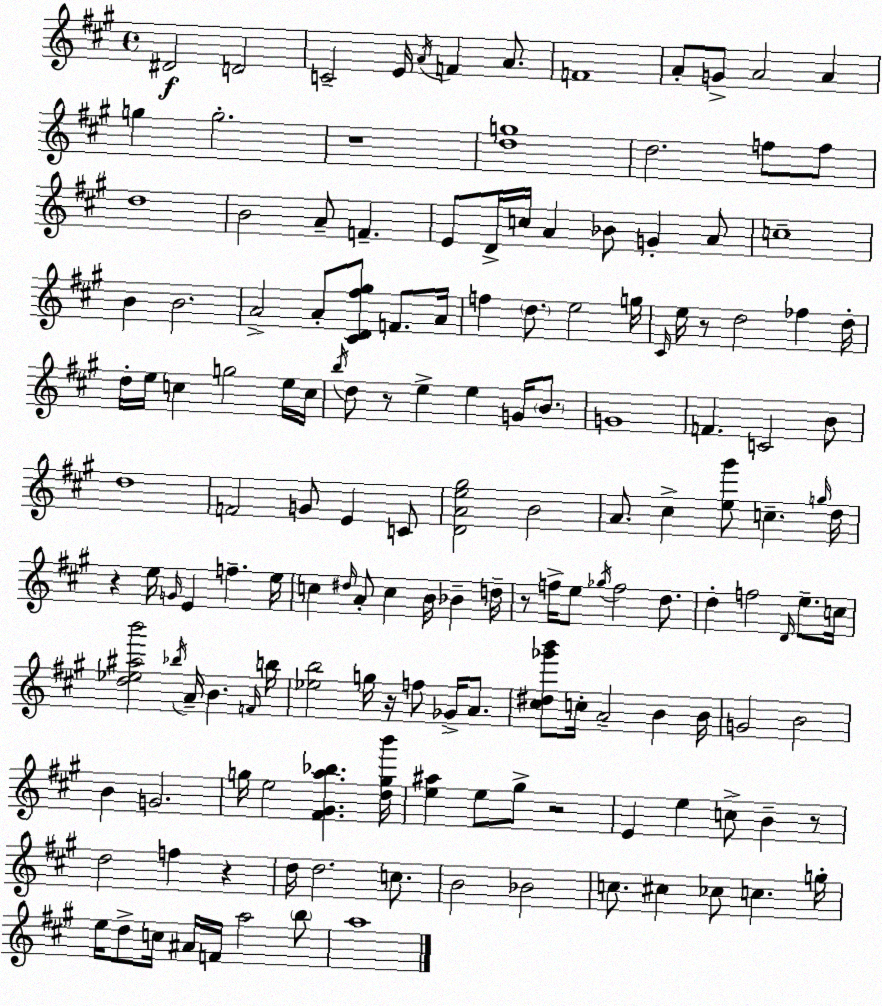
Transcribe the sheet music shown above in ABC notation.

X:1
T:
M:C
L:1/8
K:A
!f!^D4 =D4 | !tenuto!=C4 E/2 {/A/2} =F2 A3/2 | =F8 | .A !accent!=G A4 A2 |
=g2 .=g6 | z8 | [d=g]8 | d6 =f =f |
d8 | B4 !tenuto!A !tenuto!=F3 | E !accent!D/2 =c/2 A2 _B .=G2 A | !tenuto!=c8 |
B2 B6 | !accent!A4 .A [CDfg] =F3/2 A/2 | =f2 d3/2 e4 =g/2 | {C/2} e/2 z d4 _f2 .d/2 |
.d/2 e/2 =c2 =g4 e/2 =c/2 | {/b/2} d z !accent!e2 e2 =G/2 B3/2 | =G8 | =F3 =C4 B |
d8 | =F4 =G E2 =C | [DAeg]4 B4 | A3/2 !accent!c2 [eg'] !tenuto!=c3 {=g/2} d/2 |
z2 e/2 {=G/2} E2 !tenuto!=f3 e/2 | =c2 {^d/2} .A =c2 B/2 !tenuto!_B2 !tenuto!=d/2 | z !accent!=f/2 e {/_g/2} =f4 d3/2 | .d2 =f4 {D/2} !tenuto!e3/2 =c/2 |
[d_e^ab']4 {/_b/2} !tenuto!=A/2 =B3 {=F/2} =b/2 | [_eb]4 =g/2 z/2 =f !accent!_G/2 A3/2 | [c^d_g'b'] .=c/2 !tenuto!A4 B2 B/2 | =G4 B4 |
B2 =G6 | =g/2 e4 [F^Ga_b]3 [d=g=b']/2 | [e^a]2 e !accent!g z4 | E2 e2 !accent!=c !tenuto!B2 z |
d4 =f2 z2 | d/2 d6 =c3/2 | B4 _B4 | =c3/2 ^c2 _c =c3 .=g/2 |
e/2 !accent!d =c/2 ^A/2 =F/2 =a4 b | a8 |]